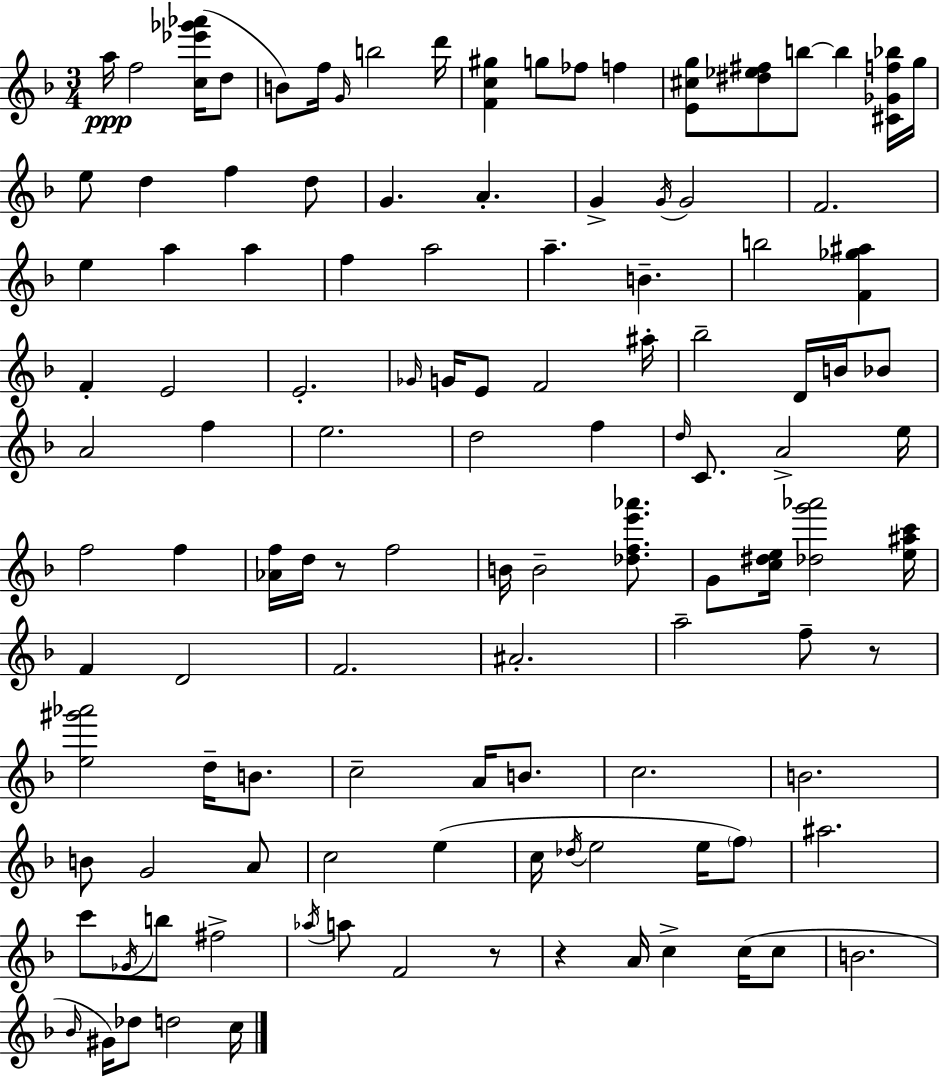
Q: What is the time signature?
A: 3/4